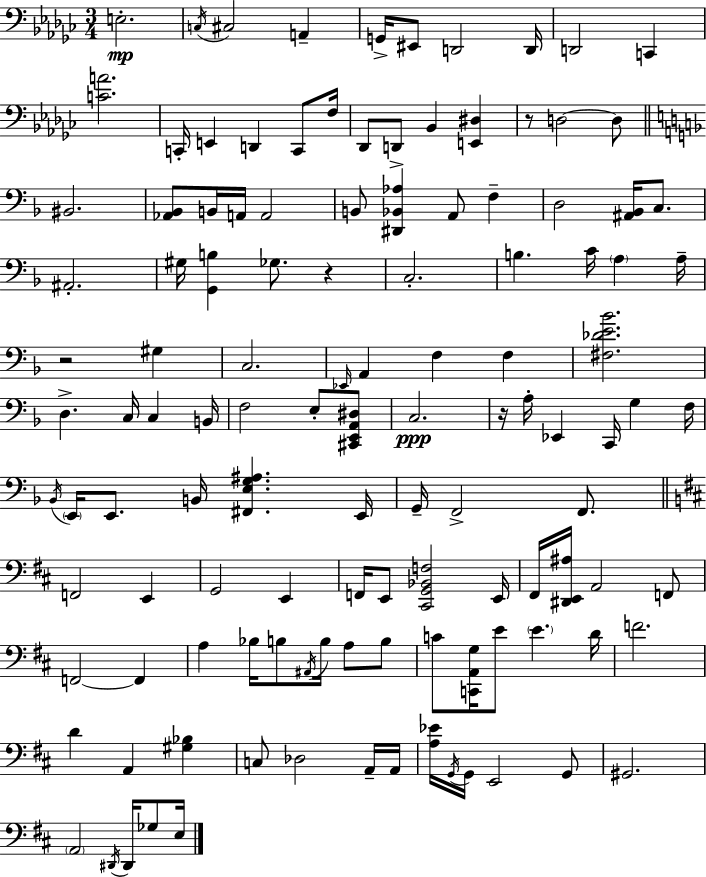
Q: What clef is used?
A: bass